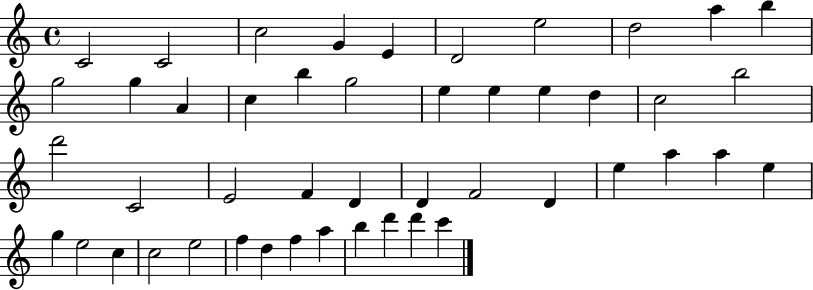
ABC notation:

X:1
T:
M:C
L:1/8
K:C
C4 C4 | c4 G2 E2 | D4 e4 | d4 a2 b2 |
g4 g2 A2 | c2 b2 g4 | e2 e2 e2 d2 | c4 b4 |
d'4 C4 | E4 F2 D2 | D2 F4 D2 | e2 a2 a2 e2 |
g2 e4 c2 | c4 e4 | f2 d2 f2 a2 | b2 d'2 d'2 c'2 |]